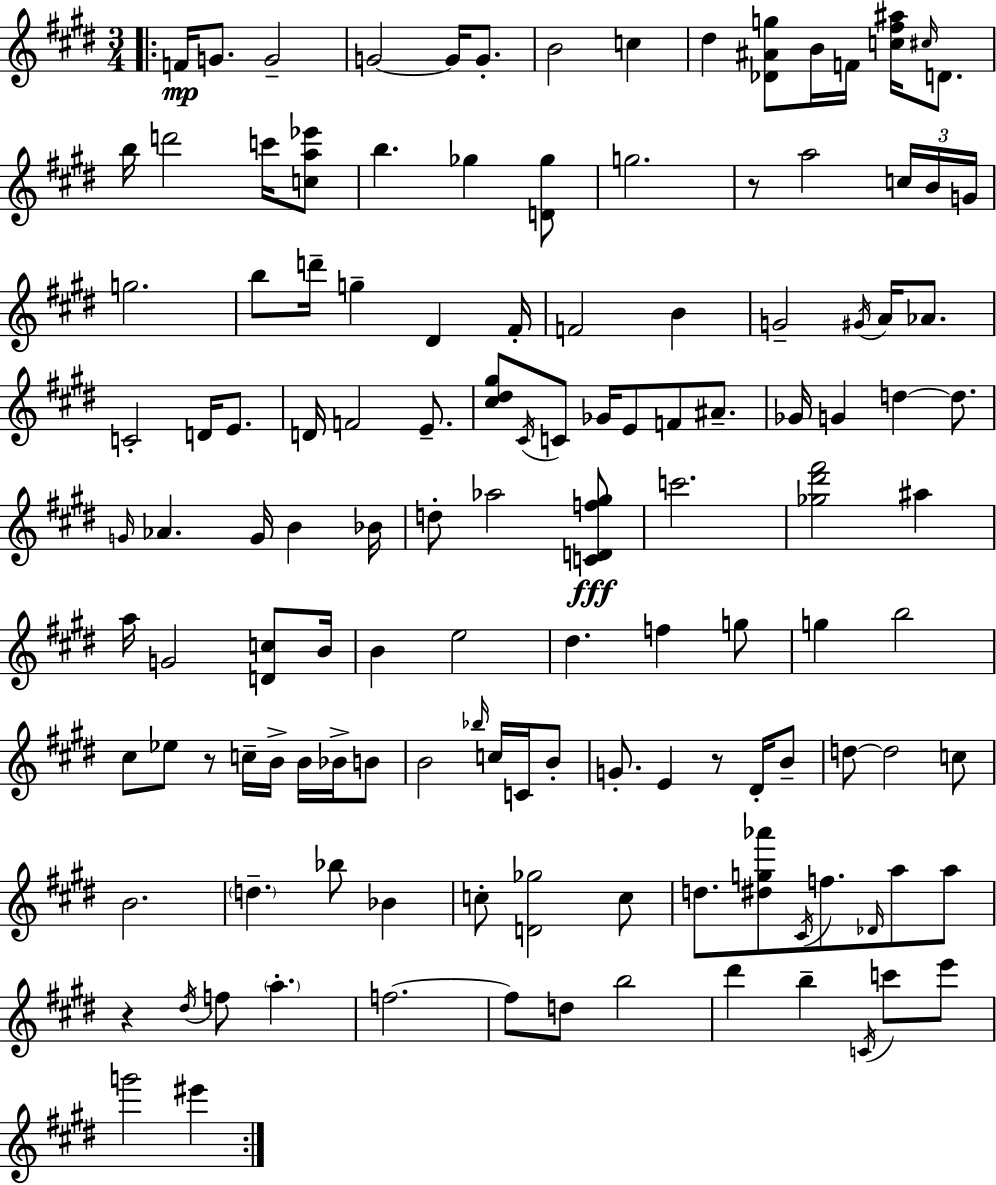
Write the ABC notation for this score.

X:1
T:
M:3/4
L:1/8
K:E
|: !mp!=F/2 =G3/2 !tenuto!=G4 | =G4- =G/2 .=G3/2 | B4 =c2 | d2 [_D^A=g] B/2 =F/2 [=c^f^a]/2 {^c/2} =D3/2 |
b/2 =d'4 =c'/2 [=ca_e'] | b3 _g2 [=D_g] | =g6 | z a4 (3=c/2 B/2 =G/2 |
=g6 | b !tenuto!=d'/2 !tenuto!=g2 ^D2 .F/2 | =F4 B2 | !tenuto!=G4 {/^G/2} A/2 _A3/2 |
.=C4 =D/2 E3/2 | =D/2 =F4 !tenuto!E3/2 | [cdg] {/C/2} =C _G/2 E =F !tenuto!^A3/2 | _G/2 =G2 =d2- =d3/2 |
{=G/2} _A3 =G/2 B2 _B/2 | .=d _a4 !fff![=C=D=fg] | =c'6 | [_gd'f']4 ^a2 |
a/2 =G4 [=D=c] B/2 | B2 e4 | d3 =f2 =g | =g2 b4 |
c _e z !tenuto!=c/2 !accent!B/2 B/2 !accent!_B/2 =B | B4 {_b/2} =c/2 =C/2 .=B | .=G3/2 E2 z .D/2 !tenuto!B | =d- =d4 =c |
B6 | !tenuto!=d3 _b _B2 | .=c [=D_g]4 =c | =d3/2 [^d=g_a'] {/C/2} =f3/2 {_D/2} =a =a |
z2 {/d/2} =f .a3 | =f6- | =f =d b4 | d'2 !tenuto!b2 {/=C/2} =c' e' |
=g'4 ^e'2 :|